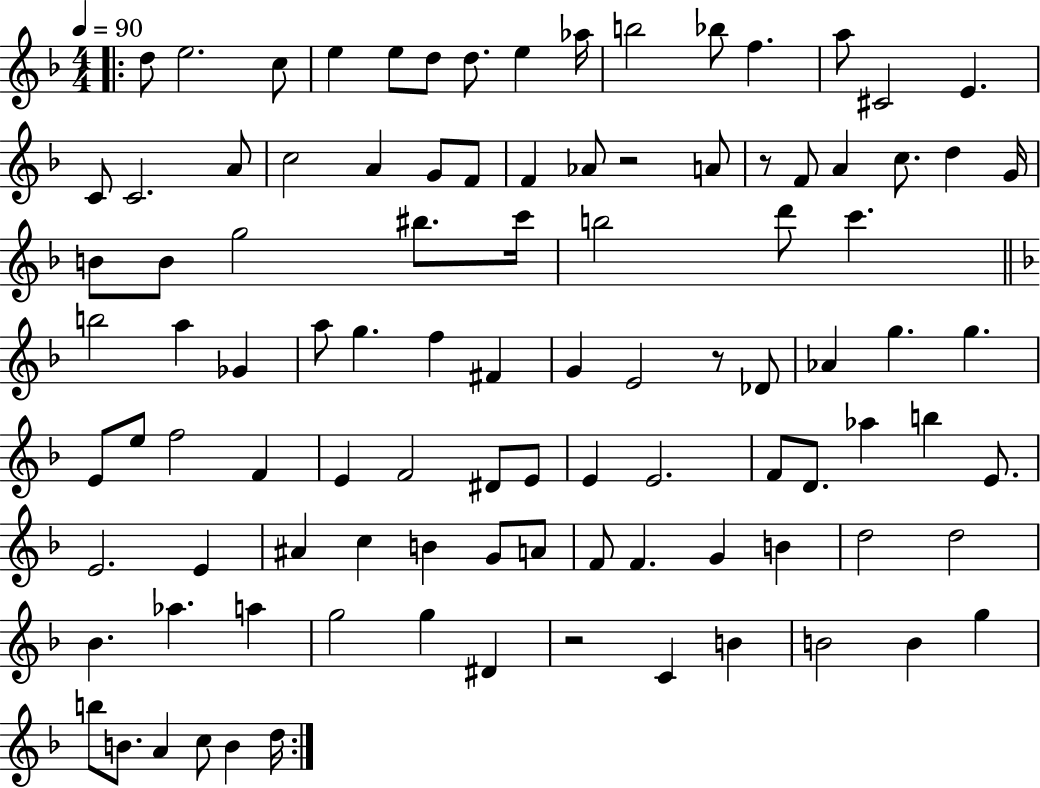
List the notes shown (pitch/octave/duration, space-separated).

D5/e E5/h. C5/e E5/q E5/e D5/e D5/e. E5/q Ab5/s B5/h Bb5/e F5/q. A5/e C#4/h E4/q. C4/e C4/h. A4/e C5/h A4/q G4/e F4/e F4/q Ab4/e R/h A4/e R/e F4/e A4/q C5/e. D5/q G4/s B4/e B4/e G5/h B#5/e. C6/s B5/h D6/e C6/q. B5/h A5/q Gb4/q A5/e G5/q. F5/q F#4/q G4/q E4/h R/e Db4/e Ab4/q G5/q. G5/q. E4/e E5/e F5/h F4/q E4/q F4/h D#4/e E4/e E4/q E4/h. F4/e D4/e. Ab5/q B5/q E4/e. E4/h. E4/q A#4/q C5/q B4/q G4/e A4/e F4/e F4/q. G4/q B4/q D5/h D5/h Bb4/q. Ab5/q. A5/q G5/h G5/q D#4/q R/h C4/q B4/q B4/h B4/q G5/q B5/e B4/e. A4/q C5/e B4/q D5/s